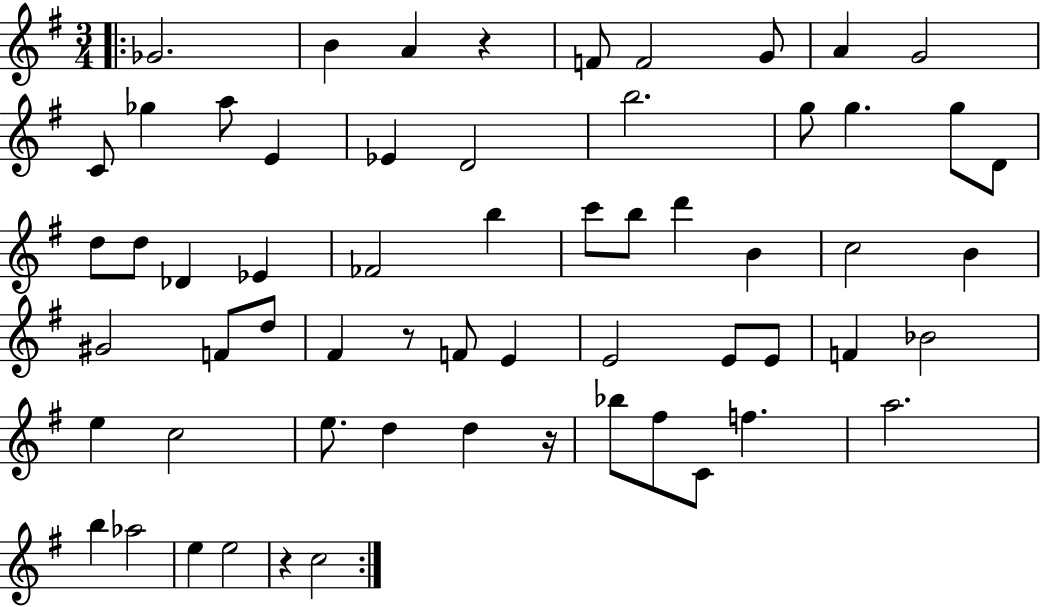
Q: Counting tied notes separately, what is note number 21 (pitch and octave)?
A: D5